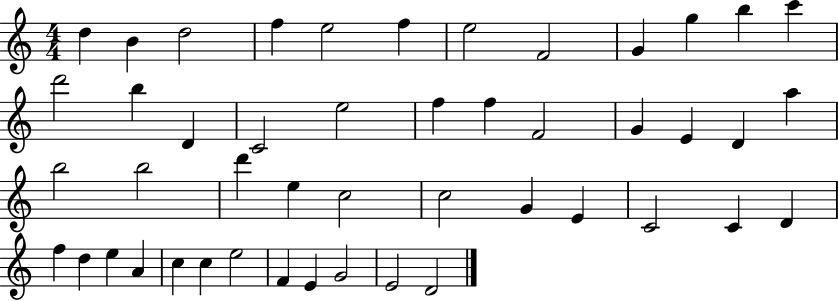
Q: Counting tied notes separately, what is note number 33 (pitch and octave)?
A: C4